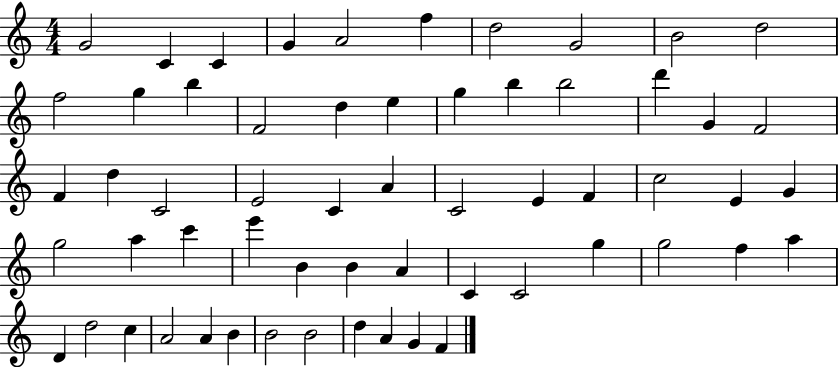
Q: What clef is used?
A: treble